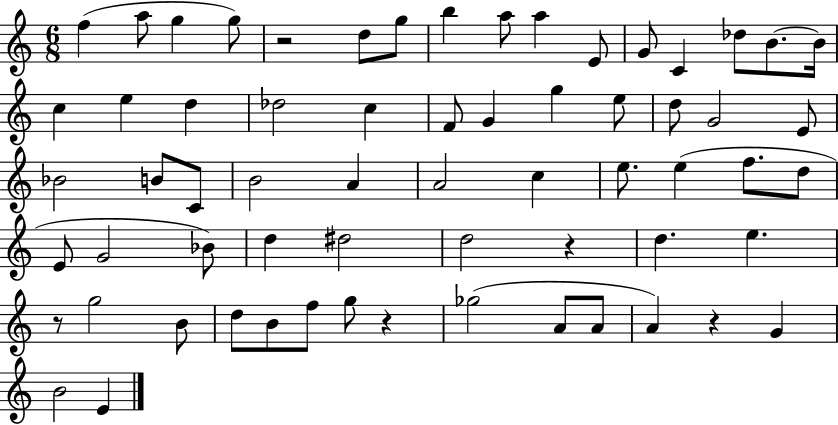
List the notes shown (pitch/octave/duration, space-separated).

F5/q A5/e G5/q G5/e R/h D5/e G5/e B5/q A5/e A5/q E4/e G4/e C4/q Db5/e B4/e. B4/s C5/q E5/q D5/q Db5/h C5/q F4/e G4/q G5/q E5/e D5/e G4/h E4/e Bb4/h B4/e C4/e B4/h A4/q A4/h C5/q E5/e. E5/q F5/e. D5/e E4/e G4/h Bb4/e D5/q D#5/h D5/h R/q D5/q. E5/q. R/e G5/h B4/e D5/e B4/e F5/e G5/e R/q Gb5/h A4/e A4/e A4/q R/q G4/q B4/h E4/q